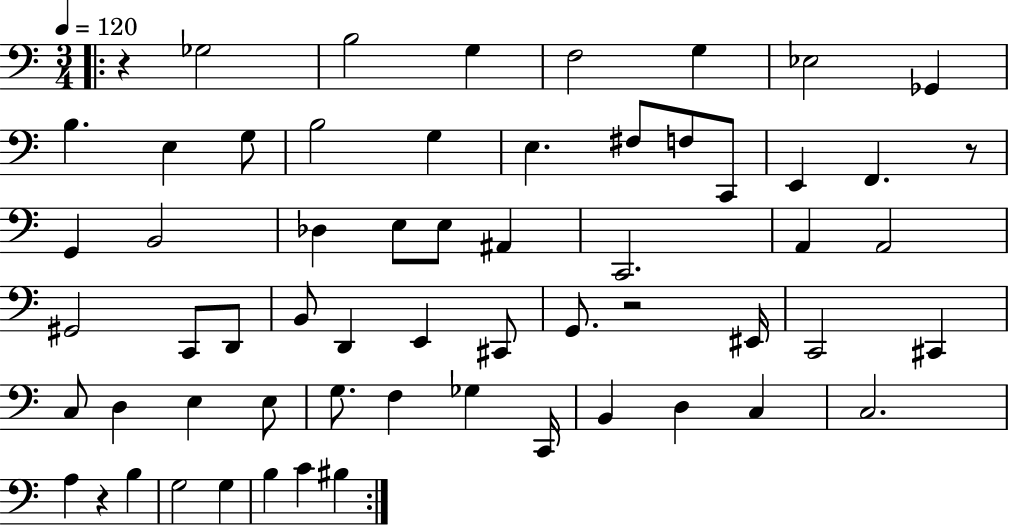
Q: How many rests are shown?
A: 4